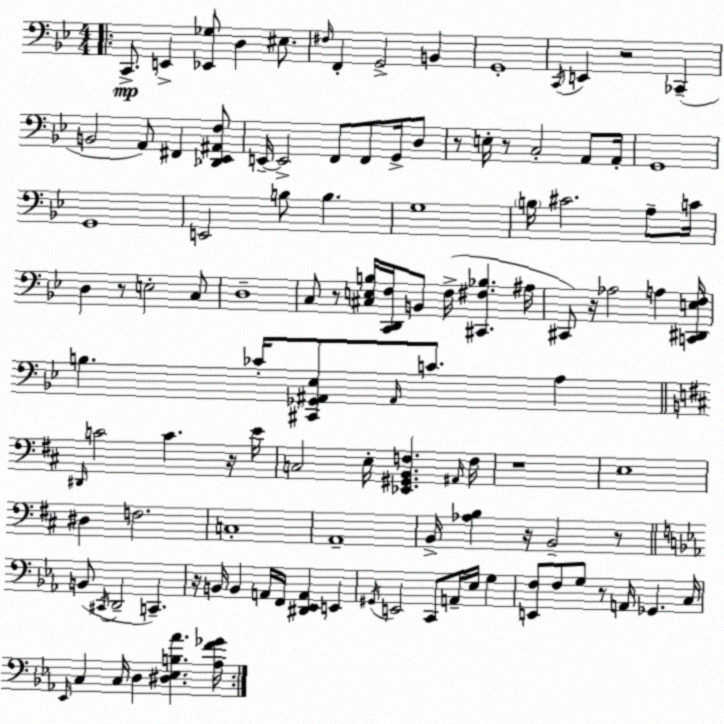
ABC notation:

X:1
T:
M:4/4
L:1/8
K:Gm clef=bass
|: !mp!!accent!C,,3/2 !accent!=E,,2 [_E,,_G,] D,2 ^E,3/2 | {^F,/2} .=F,,2 !accent!G,,4 =B,,2 | .G,,8 | {/C,,/2} =E,,2 z4 (!tenuto!_C,,2 |
=B,,4 A,,) ^F,,2 [_D,,E,,^A,,=F,] | !tenuto!=E,,/2- !accent!=E,,4 F,, F,, !accent!G,,/2 D, | z .=E,/2 z .C,4 A,, .A,,/2 | G,,8 |
G,,8 | =E,,4 =B, =B,3 | G,8 | =B,/2 ^C6 !tenuto!A, =C/2 |
D,2 z .=E,4 C, | !tenuto!D,8 | C, z [^C,=E,=B,]/2 [=C,,D,,F,]/2 =B,, (!accent!F,/2 [^C,,^F,_B,]3 ^A,/2 | ^C,,) z/2 _A,4 =A,2 [=C,,^D,,=E,F,]/2 |
=B,3 ._C/2 [^C,,_G,,^A,,E,] {^A,,/2} =C3/2 =A,2 ||
K:Bm clef=bass
{^D,,/2} =C4 =C3 z/2 E/2 | =C,4 .E,/2 [_E,,^G,,B,,=F,]3 {^A,,/2} =F,/2 | z8 | E,8 |
^D,2 =F,6 | .=C,8 | !tenuto!A,,8 | !accent!B,,/2 [_A,B,]2 z/2 !tenuto!B,,4 z ||
K:Cm clef=bass
(=B,, {/^C,,/2} !tenuto!D,,4 !tenuto!=C,,3) | z/2 =B,,/2 =B,,2 =A,,/2 F,,/2 [^D,,E,,=A,,]2 =E,,2 | {/^G,,/2} =E,,4 C,, !tenuto!=A,,/2 _E,/2 =G,2 | [=E,,F,] F, G, z =A,,/2 _G,,3 C,/2 |
{E,,/2} C,2 C,/2 D,2 [^D,E,=B,A]3 [A,F_G]/2 :|